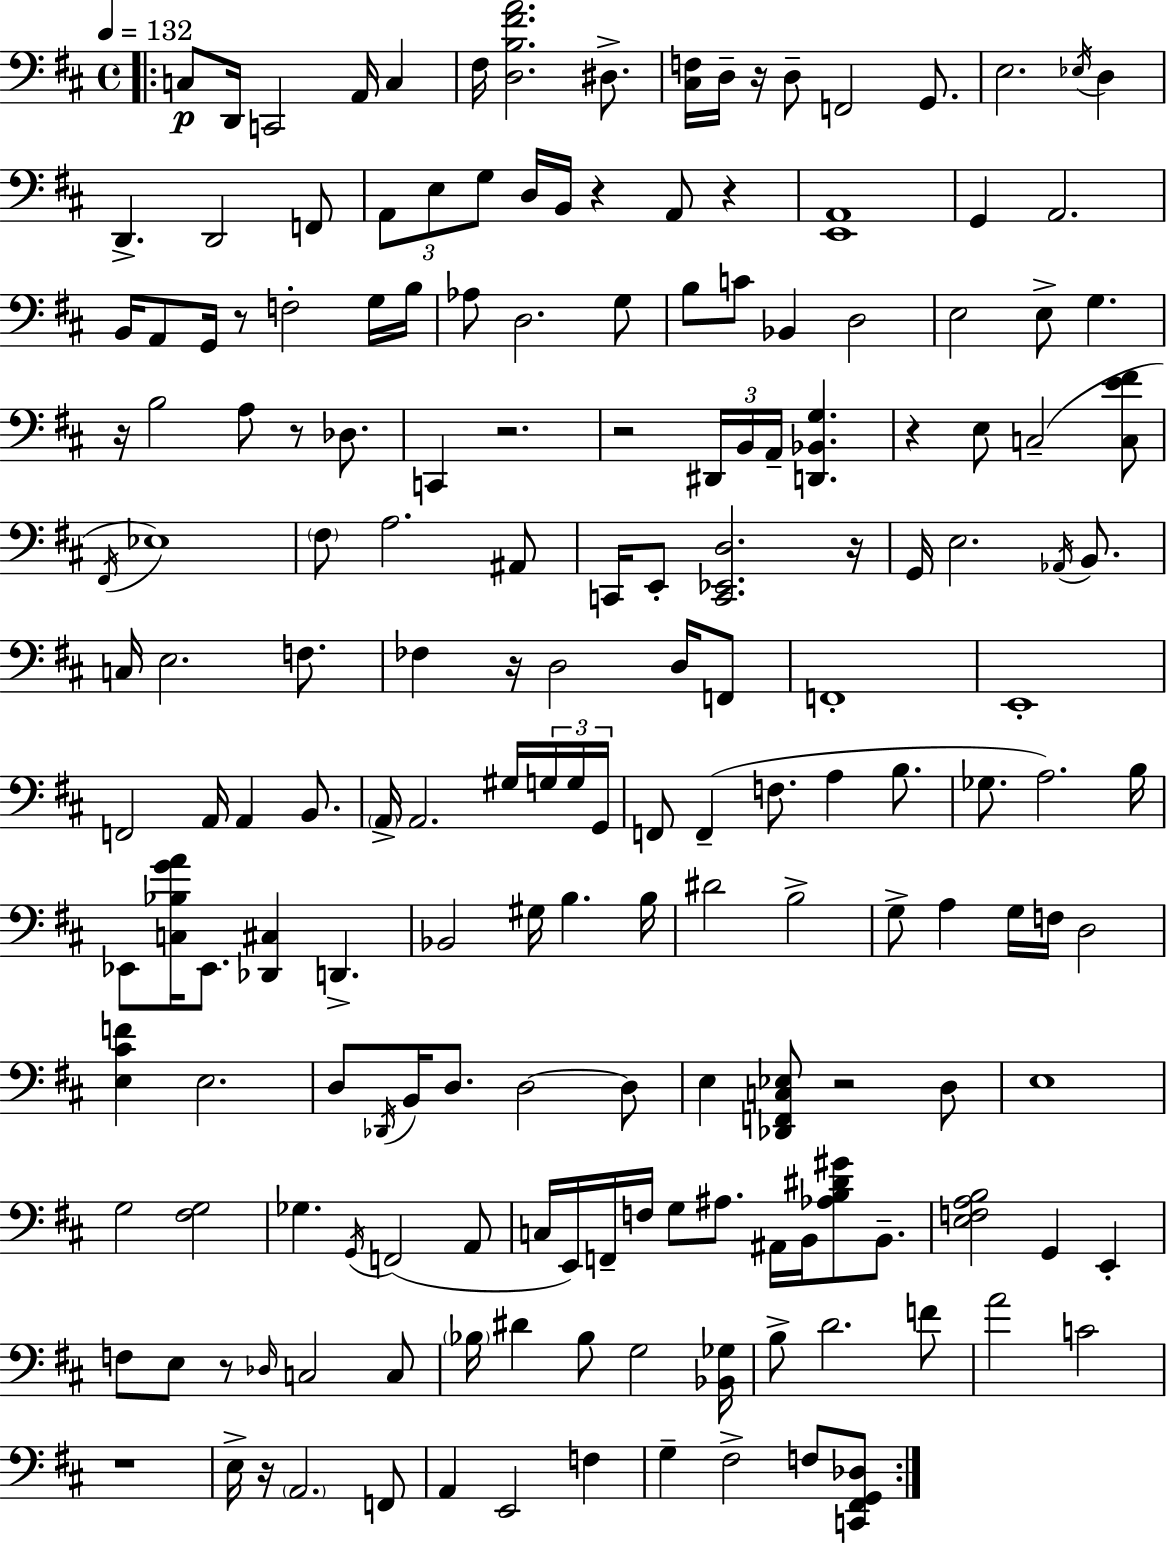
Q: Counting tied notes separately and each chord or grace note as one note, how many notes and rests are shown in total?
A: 181